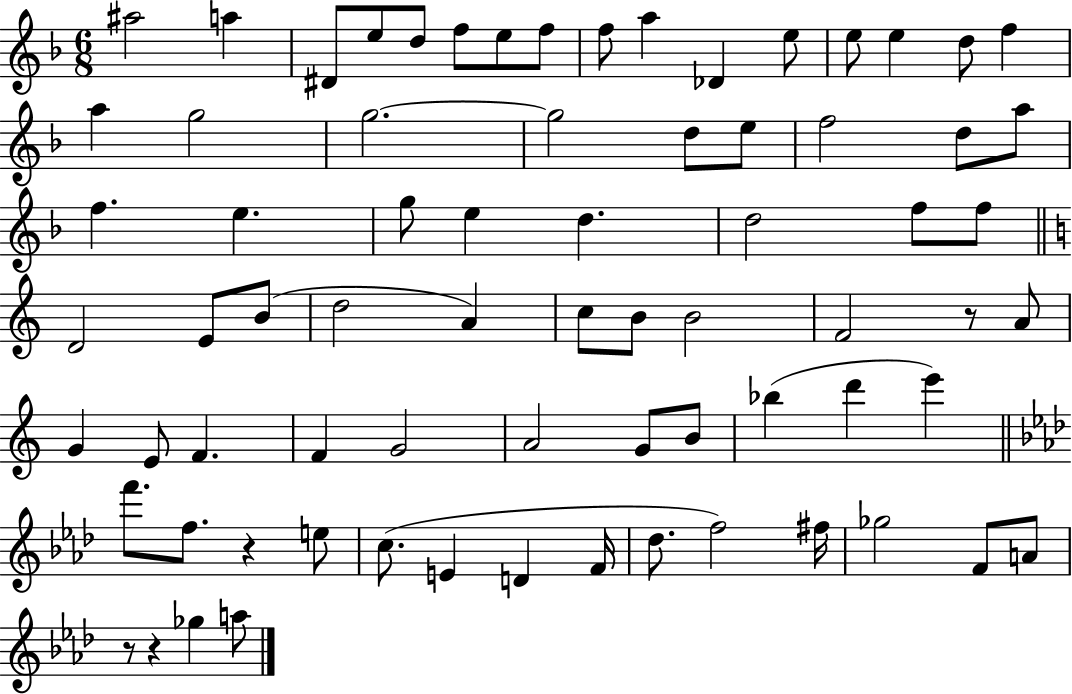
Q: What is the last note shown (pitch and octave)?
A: A5